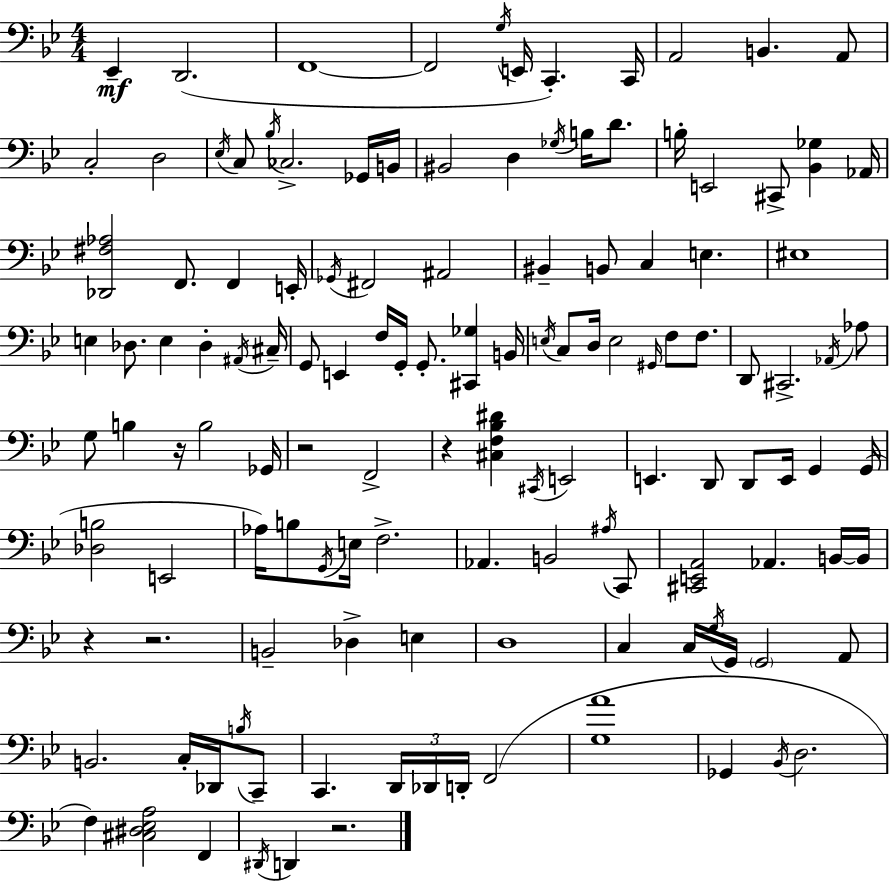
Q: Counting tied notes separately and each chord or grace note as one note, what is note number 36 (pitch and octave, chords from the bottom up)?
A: A#2